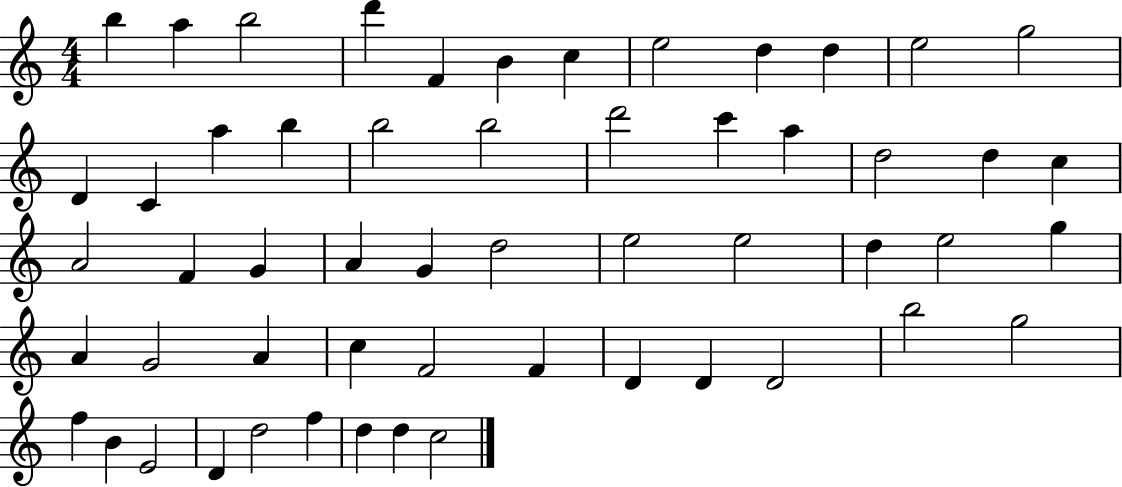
B5/q A5/q B5/h D6/q F4/q B4/q C5/q E5/h D5/q D5/q E5/h G5/h D4/q C4/q A5/q B5/q B5/h B5/h D6/h C6/q A5/q D5/h D5/q C5/q A4/h F4/q G4/q A4/q G4/q D5/h E5/h E5/h D5/q E5/h G5/q A4/q G4/h A4/q C5/q F4/h F4/q D4/q D4/q D4/h B5/h G5/h F5/q B4/q E4/h D4/q D5/h F5/q D5/q D5/q C5/h